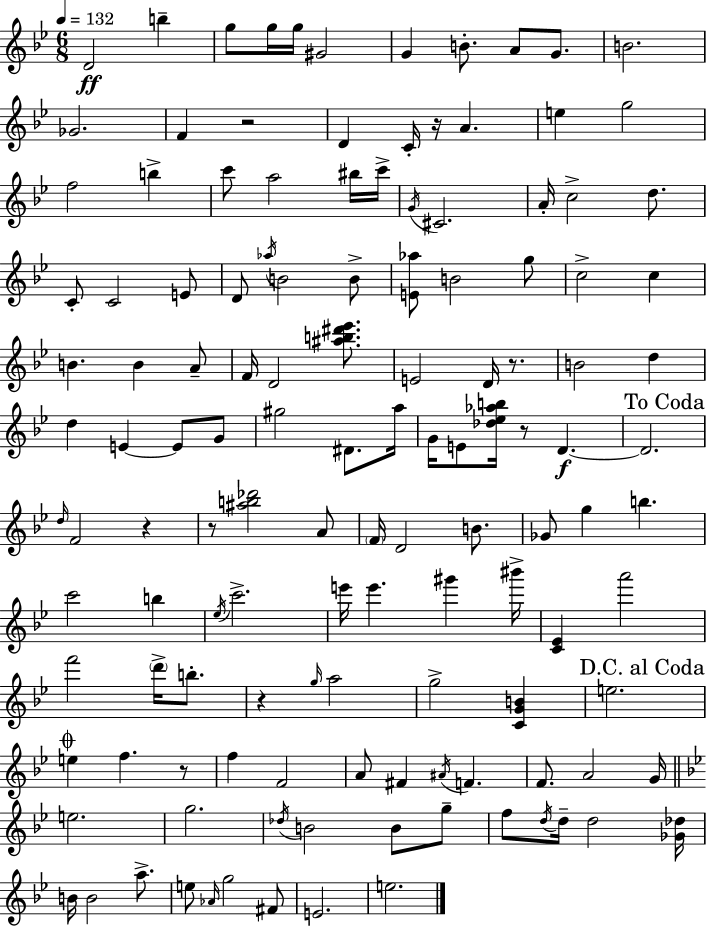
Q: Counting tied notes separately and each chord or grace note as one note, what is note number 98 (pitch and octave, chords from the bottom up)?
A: A#4